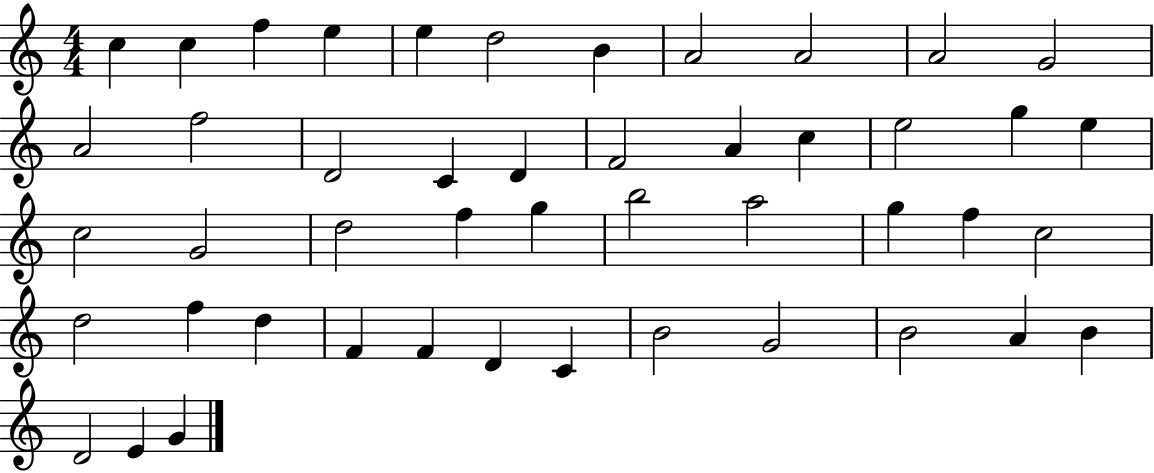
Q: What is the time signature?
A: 4/4